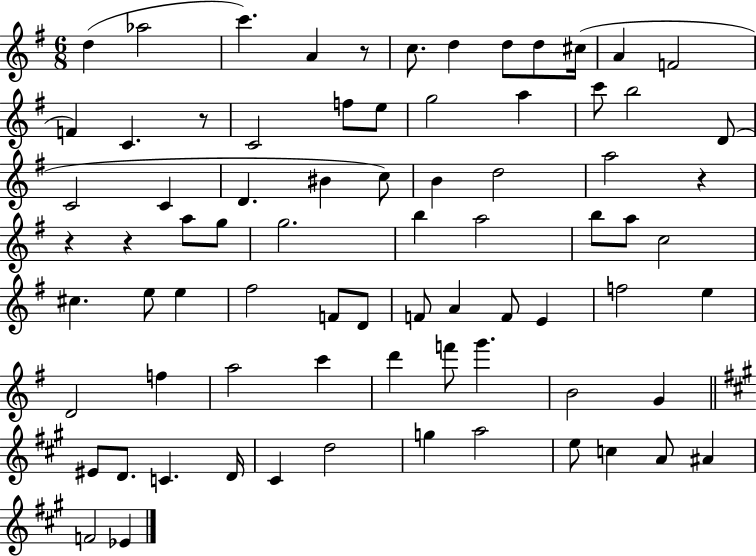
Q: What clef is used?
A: treble